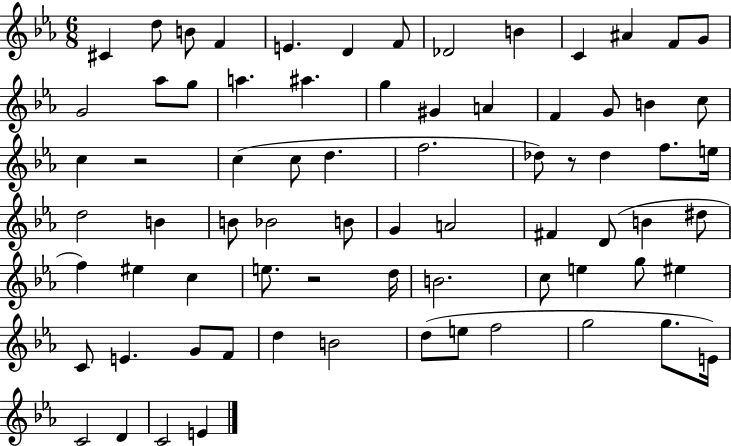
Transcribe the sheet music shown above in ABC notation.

X:1
T:
M:6/8
L:1/8
K:Eb
^C2 d =B F2 | =E3 D2 F | _D4 =B2 | C2 ^A2 F G |
G4 a g | =a3 ^a3 | g2 ^G2 =A2 | F2 G =B2 c |
c2 z4 | (c2 c d3 | f6 | _d) z _d2 f3/2 =e/2 |
d4 =B2 | =B _B4 =B | G2 =A4 | ^F2 (D =B2 ^d |
f2) ^e2 c2 | =e3/2 z4 d/2 | =B6 | c =e2 g ^e2 |
C =E3 G F | d2 =B4 | (d =e f4 | g4 g3/2 =E/2) |
C4 D2 | C4 =E2 |]